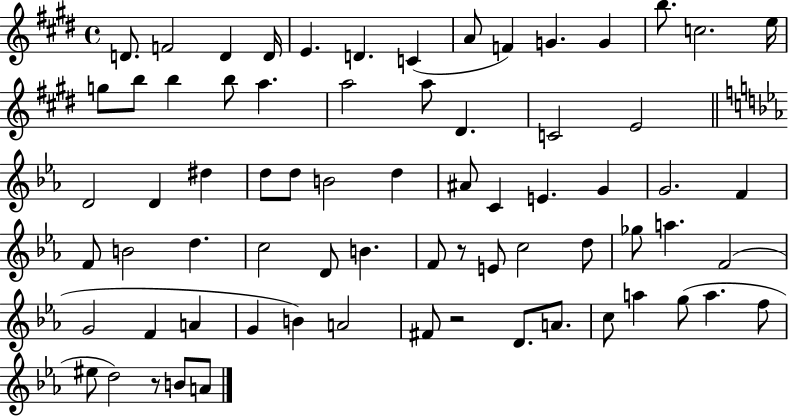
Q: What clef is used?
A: treble